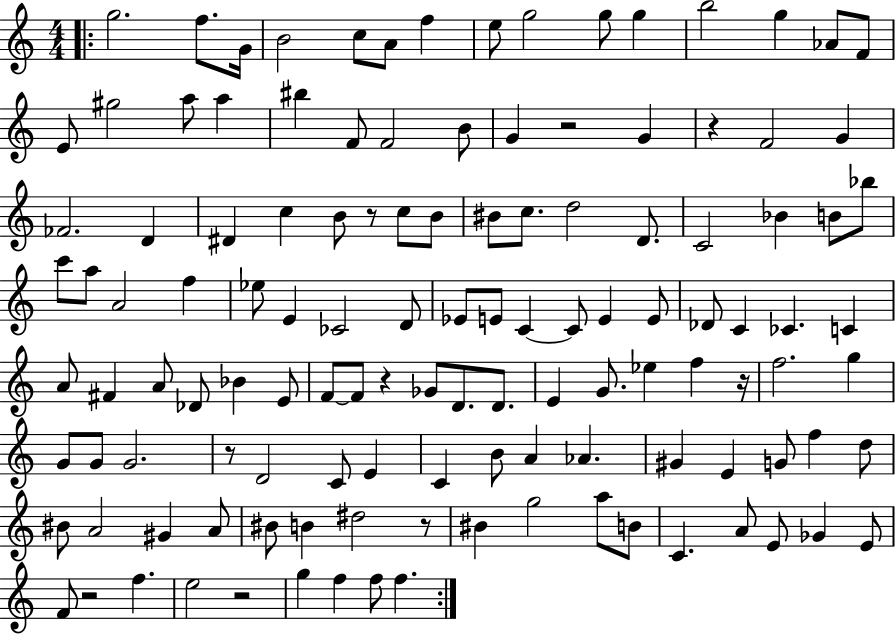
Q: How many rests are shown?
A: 9